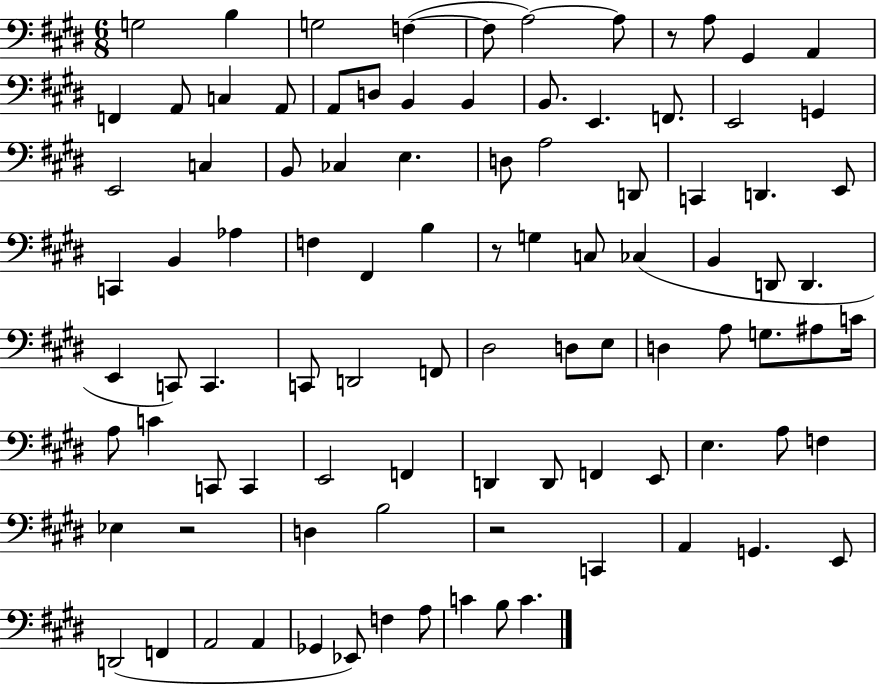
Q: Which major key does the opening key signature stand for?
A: E major